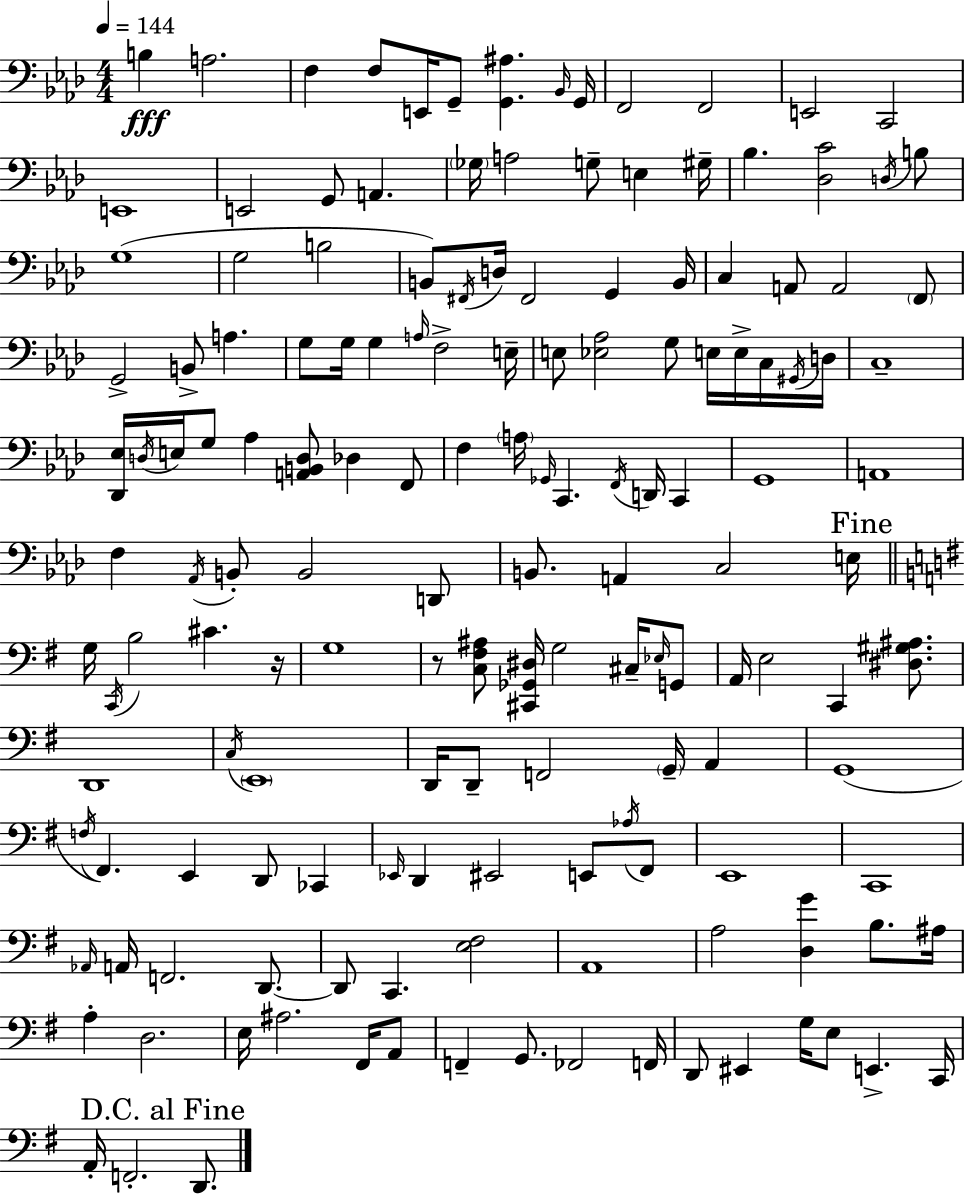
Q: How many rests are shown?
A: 2